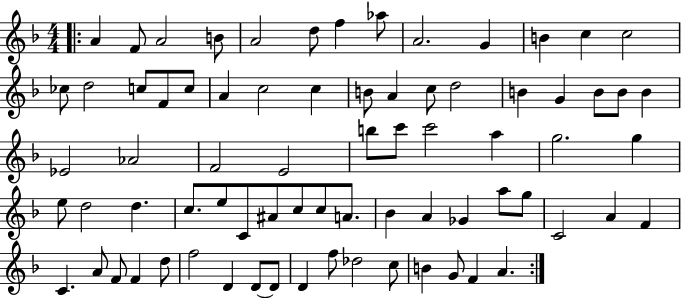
X:1
T:
M:4/4
L:1/8
K:F
|: A2 F A4 =B | A4 d f2 _a | A6 G2 | =B2 c2 c4 |
_c d4 =c F =c | A2 c4 c2 | =B A2 c d4 | =B2 G2 =B =B =B2 |
_E4 _A4 | F4 E4 | =b c' c'4 a2 | g6 g2 |
e d4 d3 | c3/2 e C ^A c c =A3/2 | B2 A2 _G2 a =g | C4 A2 F2 |
C3 A F F2 d | f4 D2 D- D | D2 f _d4 c | =B2 G F2 A3 :|